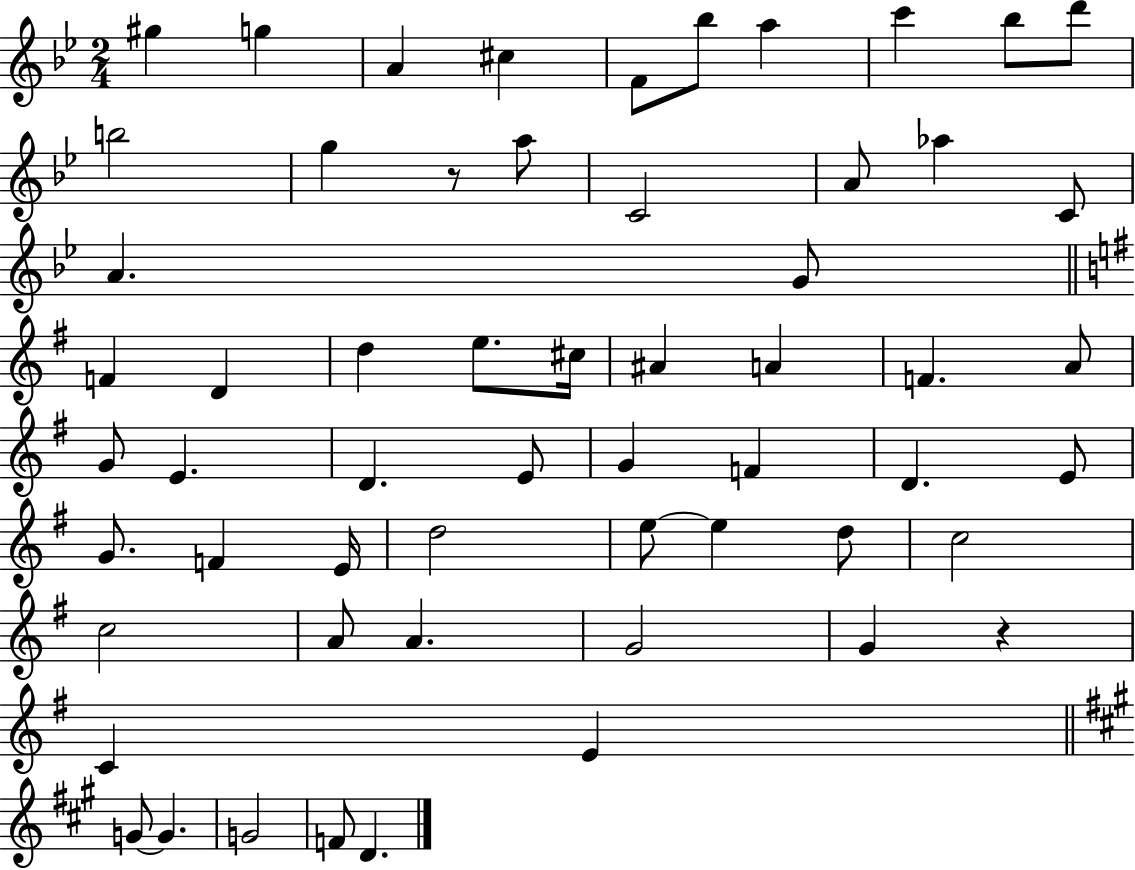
{
  \clef treble
  \numericTimeSignature
  \time 2/4
  \key bes \major
  gis''4 g''4 | a'4 cis''4 | f'8 bes''8 a''4 | c'''4 bes''8 d'''8 | \break b''2 | g''4 r8 a''8 | c'2 | a'8 aes''4 c'8 | \break a'4. g'8 | \bar "||" \break \key g \major f'4 d'4 | d''4 e''8. cis''16 | ais'4 a'4 | f'4. a'8 | \break g'8 e'4. | d'4. e'8 | g'4 f'4 | d'4. e'8 | \break g'8. f'4 e'16 | d''2 | e''8~ e''4 d''8 | c''2 | \break c''2 | a'8 a'4. | g'2 | g'4 r4 | \break c'4 e'4 | \bar "||" \break \key a \major g'8~ g'4. | g'2 | f'8 d'4. | \bar "|."
}